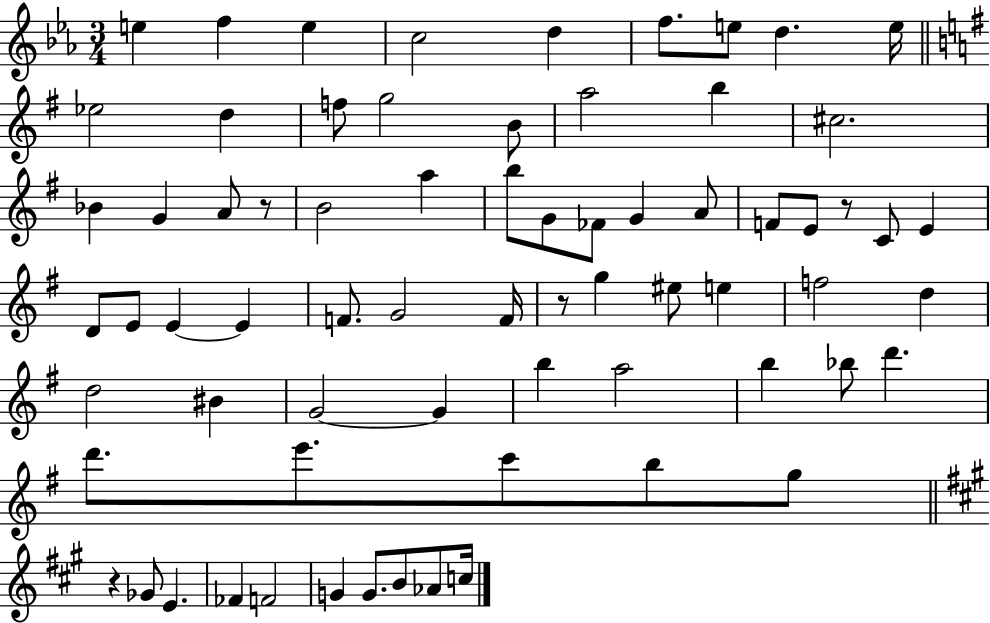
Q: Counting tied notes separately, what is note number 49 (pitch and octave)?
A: A5